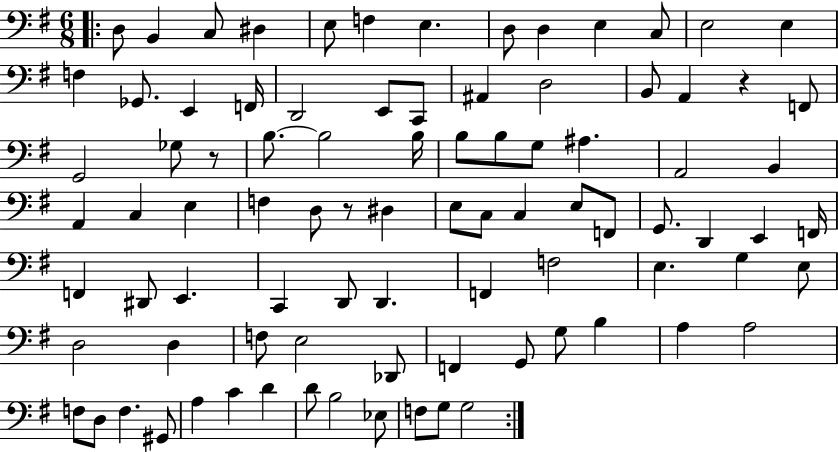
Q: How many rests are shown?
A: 3